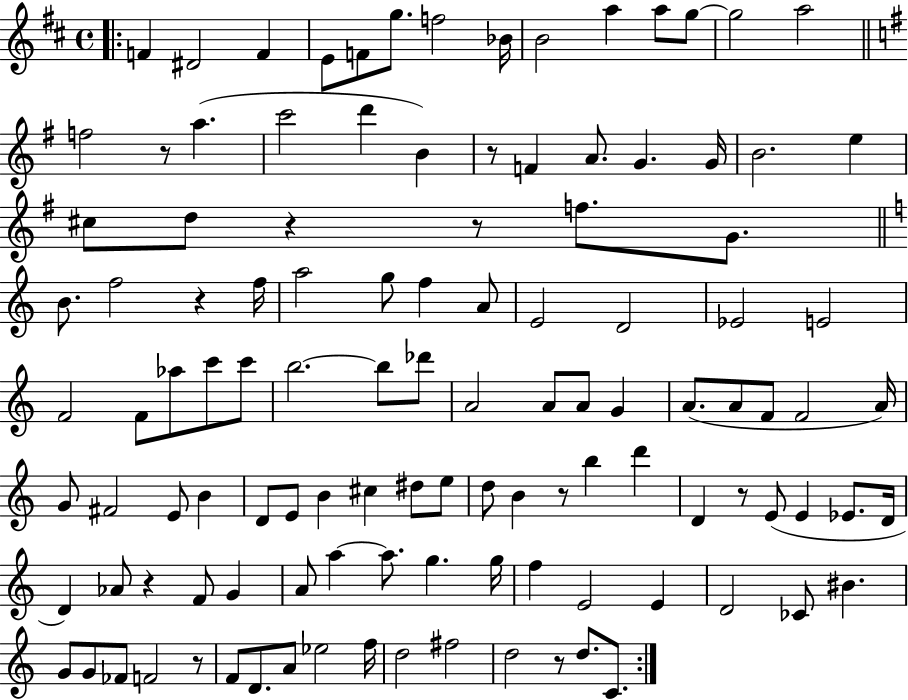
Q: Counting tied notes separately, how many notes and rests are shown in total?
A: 115